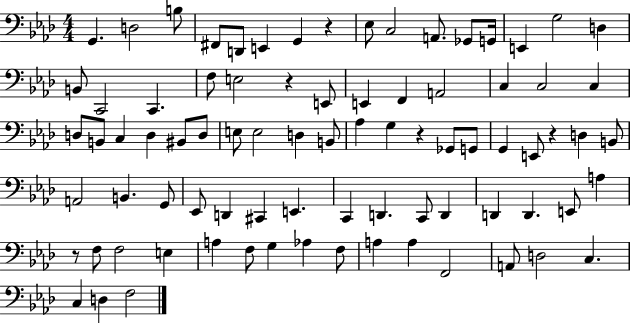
X:1
T:
M:4/4
L:1/8
K:Ab clef=bass
G,,3 =D,4 =B, | ^F,, =D,, =E,,2 G,,2 z2 | E, C,4 =A,,3/2 _G,, =G,,/2 | =E,,2 G,4 =D,2 |
=B,, C,,4 C,,3 | F, =E,4 z2 =E,, | =E,,2 F,,2 =A,,4 | C,2 C,4 C,2 |
=D, =B,, C,2 =D,2 ^B,, =D, | =E, =E,4 =D,2 =B,, | A,2 G,2 z2 _G,, =G,, | G,,2 =E,, z2 =D,2 =B,, |
=A,,4 =B,,3 G,, | E,, =D,,2 ^C,,2 =E,,3 | C,,2 =D,,3 C,, =D,,2 | =D,,2 =D,,3 =E,, =A,2 |
z F, F,4 =E,2 | =A,2 F, G,2 _A,2 F, | =A,2 =A,2 F,,4 | =A,, =D,4 C,3 |
C,2 =D,2 F,4 |]